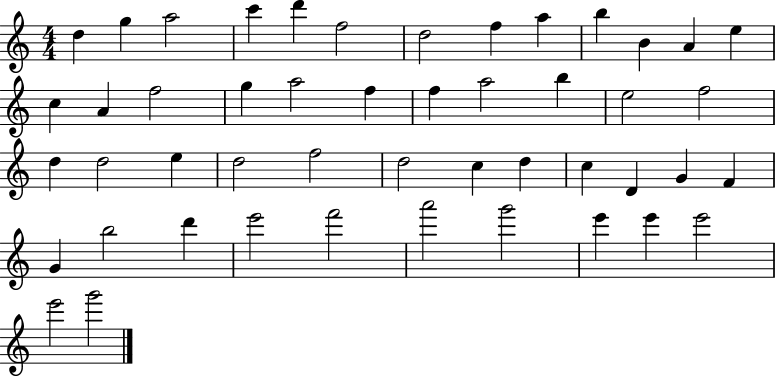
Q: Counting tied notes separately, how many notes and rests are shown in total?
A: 48